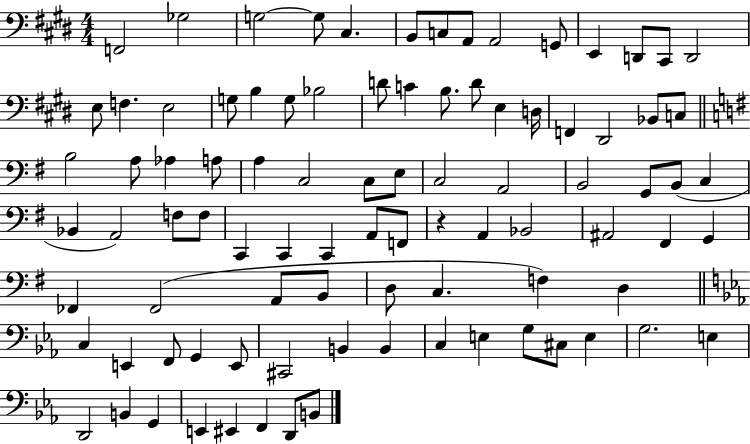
X:1
T:
M:4/4
L:1/8
K:E clef=bass
=F,,4 _G,4 | =G,4- =G, C,3 | B,, =C, A,, A,,4 =G,, | E,,2 =D,, C,, =D,,4 |
E, =F,3 E,4 | =G, B,2 =G, _B,4 | =D =C2 B,3/2 =D E,2 =D,/2 | =F,,2 D,,4 _B,, =C, ||
K:G clef=bass
B,4 A, _A,2 =A, | A,2 C,4 C, E, | C,4 A,,4 | B,,4 G,, (B,, C,2 |
_B,,2 A,,4) =F, =F, | C,,2 C,,2 C,,2 A,, =F,, | z2 A,,2 _B,,4 | ^A,,4 F,,2 G,,2 |
_F,,2 (_F,,4 A,, B,, | D, C,3 =F,2) D,2 ||
K:Eb clef=bass
C,2 =E,,2 F,, G,,2 =E,, | ^C,,4 =B,,2 =B,,2 | C,2 =E,2 G, ^C, =E,2 | G,6 =E,2 |
D,,4 =B,,2 G,,2 | =E,,2 ^E,,2 F,,2 D,, =B,, |]